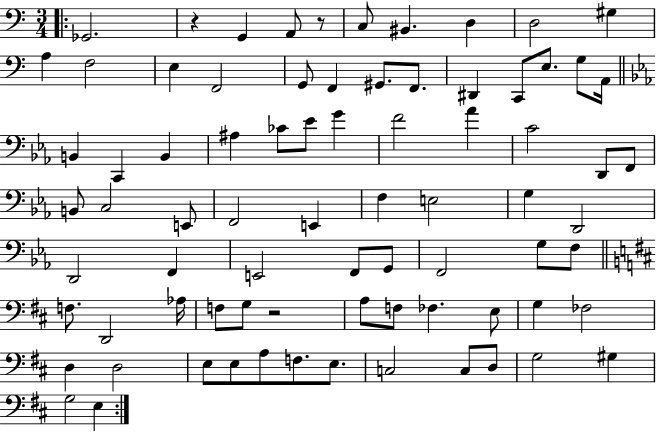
{
  \clef bass
  \numericTimeSignature
  \time 3/4
  \key c \major
  \repeat volta 2 { \bar ".|:" ges,2. | r4 g,4 a,8 r8 | c8 bis,4. d4 | d2 gis4 | \break a4 f2 | e4 f,2 | g,8 f,4 gis,8. f,8. | dis,4 c,8 e8. g8 a,16 | \break \bar "||" \break \key ees \major b,4 c,4 b,4 | ais4 ces'8 ees'8 g'4 | f'2 aes'4 | c'2 d,8 f,8 | \break b,8 c2 e,8 | f,2 e,4 | f4 e2 | g4 d,2 | \break d,2 f,4 | e,2 f,8 g,8 | f,2 g8 f8 | \bar "||" \break \key d \major f8. d,2 aes16 | f8 g8 r2 | a8 f8 fes4. e8 | g4 fes2 | \break d4 d2 | e8 e8 a8 f8. e8. | c2 c8 d8 | g2 gis4 | \break g2 e4 | }
}